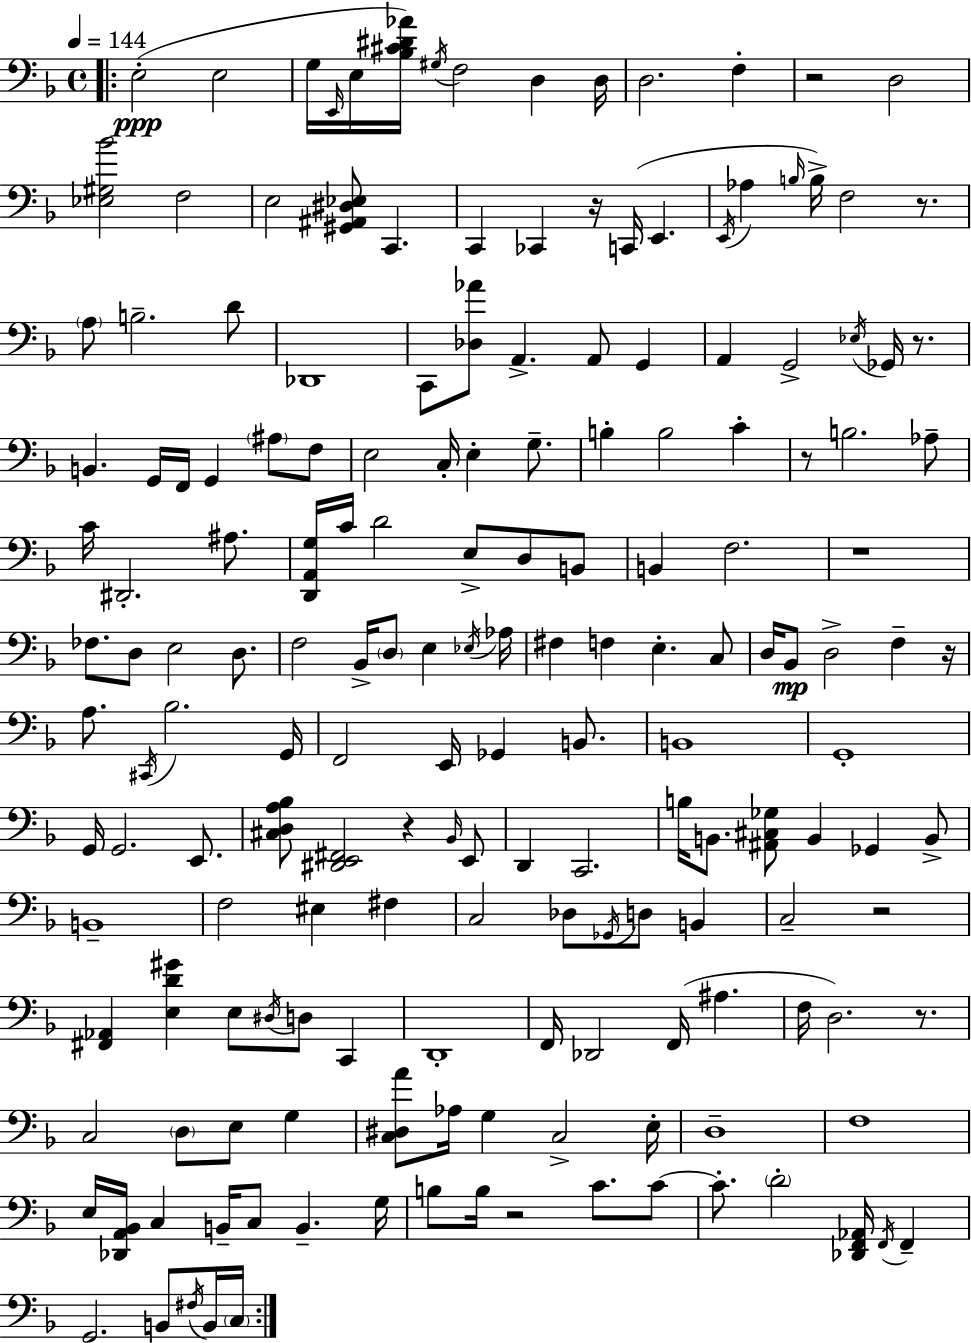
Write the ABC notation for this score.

X:1
T:
M:C
L:1/8
Q:1/4=144
K:F clef=bass
|: (!ppp!.E,4 E,4 | G,/2 {E,,/2} E,/2 [B,^C^D_A]/2) {/^G,/2} F,4 =D,2 =D,/2 | D,6 .F,2 | z4 D,4 |
[_E,^G,B]4 F,4 | E,4 [^G,,^A,,^D,_E,] C,,3 | C,,2 _C,,2 z/2 (=C,,/2 E,,3 | {/E,,/2} _A,2 {=B,/2} !accent!=B,/2) F,4 z3/2 |
A, !tenuto!=B,6 D | _D,,8 | C,, [_D,_A] !accent!=A,,3 =A,, G,,2 | A,,2 !accent!G,,4 {/_E,/2} _G,,/2 z3/2 |
=B,,3 G,,/2 F,,/2 G,,2 ^A, F, | E,4 .C,/2 .E,2 !tenuto!G,3/2 | .=B,2 =B,4 .C2 | z =B,6 !tenuto!_A, |
C/2 .^D,,6 ^A,3/2 | [D,,A,,G,]/2 C/2 D4 !accent!E, D, =B,, | =B,,2 F,6 | z8 |
_F,3/2 D, E,4 D,3/2 | F,4 !accent!B,,/2 D, E,2 {/_E,/2} _A,/2 | ^F,2 =F,2 .E,3 C, | D,/2 !mp!B,, !accent!D,4 !tenuto!F,2 z/2 |
A,3/2 {/^C,,/2} B,6 G,,/2 | F,,4 E,,/2 _G,,2 =B,,3/2 | =B,,8 | .G,,8 |
G,,/2 G,,6 E,,3/2 | [^C,D,A,B,] [^D,,E,,^F,,]4 z2 {B,,/2} E,, | D,,2 C,,6 | =B,/2 =B,,3/2 [^A,,^C,_G,] =B,,2 _G,,2 !accent!=B,, |
!tenuto!=B,,8 | F,4 ^E,2 ^F,2 | C,4 _D, {/_G,,/2} =D, =B,,2 | !tenuto!C,4 z4 |
[^F,,_A,,]2 [E,D^G]2 E, {/^D,/2} =D, C,,2 | .D,,8 | F,,/2 _D,,4 (F,,/2 ^A,3 | F,/2 D,6) z3/2 |
C,4 D, E, G,2 | [C,^D,A] _A,/2 G,2 !accent!C,4 .E,/2 | !tenuto!D,8 | F,8 |
E,/2 [_D,,A,,B,,]/2 C,2 !tenuto!=B,,/2 C, !tenuto!=B,,3 G,/2 | =B, =B,/2 z4 C3/2 C- | .C3/2 .D4 [_D,,F,,_A,,]/2 {/F,,/2} !tenuto!F,,2 | G,,6 =B,, {/^F,/2} =B,,/2 C,/2 :|